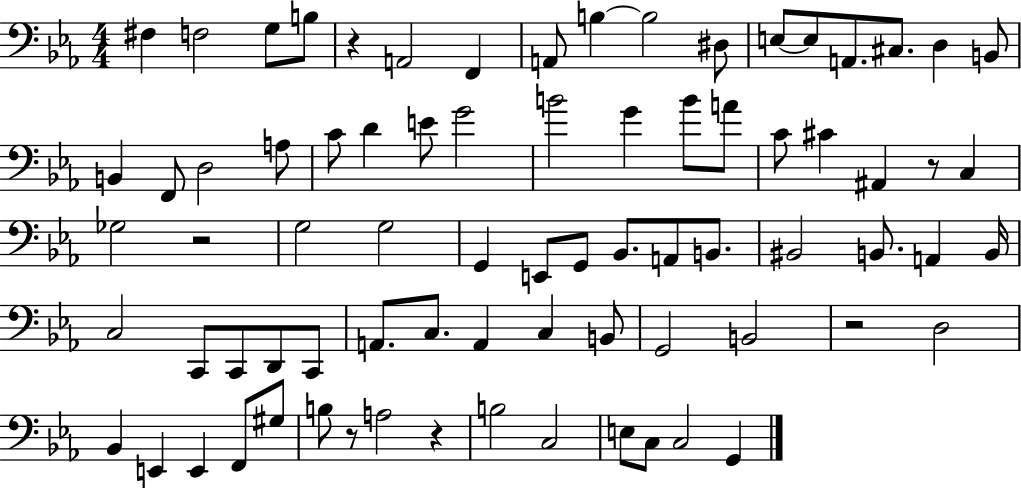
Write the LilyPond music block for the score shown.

{
  \clef bass
  \numericTimeSignature
  \time 4/4
  \key ees \major
  fis4 f2 g8 b8 | r4 a,2 f,4 | a,8 b4~ b2 dis8 | e8~ e8 a,8. cis8. d4 b,8 | \break b,4 f,8 d2 a8 | c'8 d'4 e'8 g'2 | b'2 g'4 b'8 a'8 | c'8 cis'4 ais,4 r8 c4 | \break ges2 r2 | g2 g2 | g,4 e,8 g,8 bes,8. a,8 b,8. | bis,2 b,8. a,4 b,16 | \break c2 c,8 c,8 d,8 c,8 | a,8. c8. a,4 c4 b,8 | g,2 b,2 | r2 d2 | \break bes,4 e,4 e,4 f,8 gis8 | b8 r8 a2 r4 | b2 c2 | e8 c8 c2 g,4 | \break \bar "|."
}